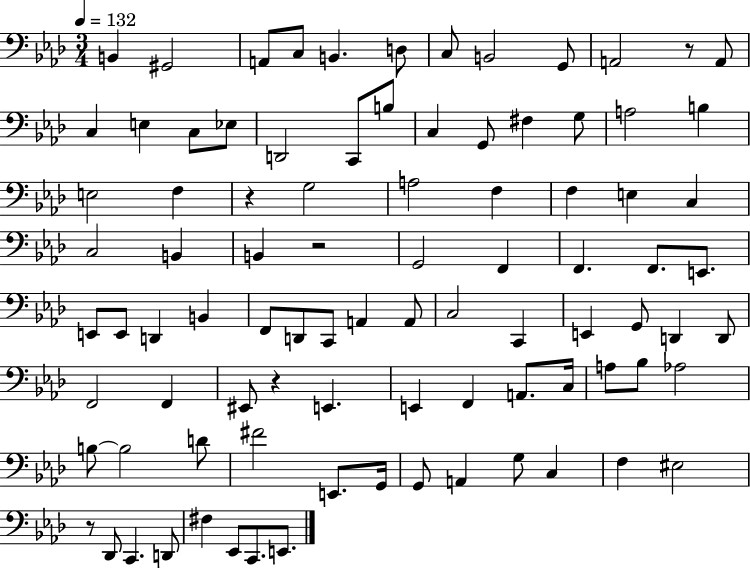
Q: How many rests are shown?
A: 5